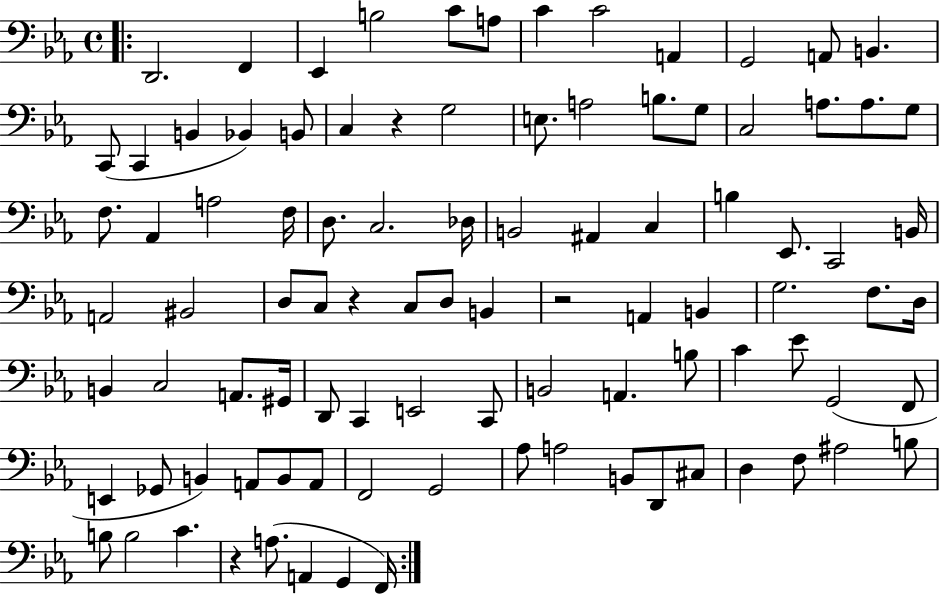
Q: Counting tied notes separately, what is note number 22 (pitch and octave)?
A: B3